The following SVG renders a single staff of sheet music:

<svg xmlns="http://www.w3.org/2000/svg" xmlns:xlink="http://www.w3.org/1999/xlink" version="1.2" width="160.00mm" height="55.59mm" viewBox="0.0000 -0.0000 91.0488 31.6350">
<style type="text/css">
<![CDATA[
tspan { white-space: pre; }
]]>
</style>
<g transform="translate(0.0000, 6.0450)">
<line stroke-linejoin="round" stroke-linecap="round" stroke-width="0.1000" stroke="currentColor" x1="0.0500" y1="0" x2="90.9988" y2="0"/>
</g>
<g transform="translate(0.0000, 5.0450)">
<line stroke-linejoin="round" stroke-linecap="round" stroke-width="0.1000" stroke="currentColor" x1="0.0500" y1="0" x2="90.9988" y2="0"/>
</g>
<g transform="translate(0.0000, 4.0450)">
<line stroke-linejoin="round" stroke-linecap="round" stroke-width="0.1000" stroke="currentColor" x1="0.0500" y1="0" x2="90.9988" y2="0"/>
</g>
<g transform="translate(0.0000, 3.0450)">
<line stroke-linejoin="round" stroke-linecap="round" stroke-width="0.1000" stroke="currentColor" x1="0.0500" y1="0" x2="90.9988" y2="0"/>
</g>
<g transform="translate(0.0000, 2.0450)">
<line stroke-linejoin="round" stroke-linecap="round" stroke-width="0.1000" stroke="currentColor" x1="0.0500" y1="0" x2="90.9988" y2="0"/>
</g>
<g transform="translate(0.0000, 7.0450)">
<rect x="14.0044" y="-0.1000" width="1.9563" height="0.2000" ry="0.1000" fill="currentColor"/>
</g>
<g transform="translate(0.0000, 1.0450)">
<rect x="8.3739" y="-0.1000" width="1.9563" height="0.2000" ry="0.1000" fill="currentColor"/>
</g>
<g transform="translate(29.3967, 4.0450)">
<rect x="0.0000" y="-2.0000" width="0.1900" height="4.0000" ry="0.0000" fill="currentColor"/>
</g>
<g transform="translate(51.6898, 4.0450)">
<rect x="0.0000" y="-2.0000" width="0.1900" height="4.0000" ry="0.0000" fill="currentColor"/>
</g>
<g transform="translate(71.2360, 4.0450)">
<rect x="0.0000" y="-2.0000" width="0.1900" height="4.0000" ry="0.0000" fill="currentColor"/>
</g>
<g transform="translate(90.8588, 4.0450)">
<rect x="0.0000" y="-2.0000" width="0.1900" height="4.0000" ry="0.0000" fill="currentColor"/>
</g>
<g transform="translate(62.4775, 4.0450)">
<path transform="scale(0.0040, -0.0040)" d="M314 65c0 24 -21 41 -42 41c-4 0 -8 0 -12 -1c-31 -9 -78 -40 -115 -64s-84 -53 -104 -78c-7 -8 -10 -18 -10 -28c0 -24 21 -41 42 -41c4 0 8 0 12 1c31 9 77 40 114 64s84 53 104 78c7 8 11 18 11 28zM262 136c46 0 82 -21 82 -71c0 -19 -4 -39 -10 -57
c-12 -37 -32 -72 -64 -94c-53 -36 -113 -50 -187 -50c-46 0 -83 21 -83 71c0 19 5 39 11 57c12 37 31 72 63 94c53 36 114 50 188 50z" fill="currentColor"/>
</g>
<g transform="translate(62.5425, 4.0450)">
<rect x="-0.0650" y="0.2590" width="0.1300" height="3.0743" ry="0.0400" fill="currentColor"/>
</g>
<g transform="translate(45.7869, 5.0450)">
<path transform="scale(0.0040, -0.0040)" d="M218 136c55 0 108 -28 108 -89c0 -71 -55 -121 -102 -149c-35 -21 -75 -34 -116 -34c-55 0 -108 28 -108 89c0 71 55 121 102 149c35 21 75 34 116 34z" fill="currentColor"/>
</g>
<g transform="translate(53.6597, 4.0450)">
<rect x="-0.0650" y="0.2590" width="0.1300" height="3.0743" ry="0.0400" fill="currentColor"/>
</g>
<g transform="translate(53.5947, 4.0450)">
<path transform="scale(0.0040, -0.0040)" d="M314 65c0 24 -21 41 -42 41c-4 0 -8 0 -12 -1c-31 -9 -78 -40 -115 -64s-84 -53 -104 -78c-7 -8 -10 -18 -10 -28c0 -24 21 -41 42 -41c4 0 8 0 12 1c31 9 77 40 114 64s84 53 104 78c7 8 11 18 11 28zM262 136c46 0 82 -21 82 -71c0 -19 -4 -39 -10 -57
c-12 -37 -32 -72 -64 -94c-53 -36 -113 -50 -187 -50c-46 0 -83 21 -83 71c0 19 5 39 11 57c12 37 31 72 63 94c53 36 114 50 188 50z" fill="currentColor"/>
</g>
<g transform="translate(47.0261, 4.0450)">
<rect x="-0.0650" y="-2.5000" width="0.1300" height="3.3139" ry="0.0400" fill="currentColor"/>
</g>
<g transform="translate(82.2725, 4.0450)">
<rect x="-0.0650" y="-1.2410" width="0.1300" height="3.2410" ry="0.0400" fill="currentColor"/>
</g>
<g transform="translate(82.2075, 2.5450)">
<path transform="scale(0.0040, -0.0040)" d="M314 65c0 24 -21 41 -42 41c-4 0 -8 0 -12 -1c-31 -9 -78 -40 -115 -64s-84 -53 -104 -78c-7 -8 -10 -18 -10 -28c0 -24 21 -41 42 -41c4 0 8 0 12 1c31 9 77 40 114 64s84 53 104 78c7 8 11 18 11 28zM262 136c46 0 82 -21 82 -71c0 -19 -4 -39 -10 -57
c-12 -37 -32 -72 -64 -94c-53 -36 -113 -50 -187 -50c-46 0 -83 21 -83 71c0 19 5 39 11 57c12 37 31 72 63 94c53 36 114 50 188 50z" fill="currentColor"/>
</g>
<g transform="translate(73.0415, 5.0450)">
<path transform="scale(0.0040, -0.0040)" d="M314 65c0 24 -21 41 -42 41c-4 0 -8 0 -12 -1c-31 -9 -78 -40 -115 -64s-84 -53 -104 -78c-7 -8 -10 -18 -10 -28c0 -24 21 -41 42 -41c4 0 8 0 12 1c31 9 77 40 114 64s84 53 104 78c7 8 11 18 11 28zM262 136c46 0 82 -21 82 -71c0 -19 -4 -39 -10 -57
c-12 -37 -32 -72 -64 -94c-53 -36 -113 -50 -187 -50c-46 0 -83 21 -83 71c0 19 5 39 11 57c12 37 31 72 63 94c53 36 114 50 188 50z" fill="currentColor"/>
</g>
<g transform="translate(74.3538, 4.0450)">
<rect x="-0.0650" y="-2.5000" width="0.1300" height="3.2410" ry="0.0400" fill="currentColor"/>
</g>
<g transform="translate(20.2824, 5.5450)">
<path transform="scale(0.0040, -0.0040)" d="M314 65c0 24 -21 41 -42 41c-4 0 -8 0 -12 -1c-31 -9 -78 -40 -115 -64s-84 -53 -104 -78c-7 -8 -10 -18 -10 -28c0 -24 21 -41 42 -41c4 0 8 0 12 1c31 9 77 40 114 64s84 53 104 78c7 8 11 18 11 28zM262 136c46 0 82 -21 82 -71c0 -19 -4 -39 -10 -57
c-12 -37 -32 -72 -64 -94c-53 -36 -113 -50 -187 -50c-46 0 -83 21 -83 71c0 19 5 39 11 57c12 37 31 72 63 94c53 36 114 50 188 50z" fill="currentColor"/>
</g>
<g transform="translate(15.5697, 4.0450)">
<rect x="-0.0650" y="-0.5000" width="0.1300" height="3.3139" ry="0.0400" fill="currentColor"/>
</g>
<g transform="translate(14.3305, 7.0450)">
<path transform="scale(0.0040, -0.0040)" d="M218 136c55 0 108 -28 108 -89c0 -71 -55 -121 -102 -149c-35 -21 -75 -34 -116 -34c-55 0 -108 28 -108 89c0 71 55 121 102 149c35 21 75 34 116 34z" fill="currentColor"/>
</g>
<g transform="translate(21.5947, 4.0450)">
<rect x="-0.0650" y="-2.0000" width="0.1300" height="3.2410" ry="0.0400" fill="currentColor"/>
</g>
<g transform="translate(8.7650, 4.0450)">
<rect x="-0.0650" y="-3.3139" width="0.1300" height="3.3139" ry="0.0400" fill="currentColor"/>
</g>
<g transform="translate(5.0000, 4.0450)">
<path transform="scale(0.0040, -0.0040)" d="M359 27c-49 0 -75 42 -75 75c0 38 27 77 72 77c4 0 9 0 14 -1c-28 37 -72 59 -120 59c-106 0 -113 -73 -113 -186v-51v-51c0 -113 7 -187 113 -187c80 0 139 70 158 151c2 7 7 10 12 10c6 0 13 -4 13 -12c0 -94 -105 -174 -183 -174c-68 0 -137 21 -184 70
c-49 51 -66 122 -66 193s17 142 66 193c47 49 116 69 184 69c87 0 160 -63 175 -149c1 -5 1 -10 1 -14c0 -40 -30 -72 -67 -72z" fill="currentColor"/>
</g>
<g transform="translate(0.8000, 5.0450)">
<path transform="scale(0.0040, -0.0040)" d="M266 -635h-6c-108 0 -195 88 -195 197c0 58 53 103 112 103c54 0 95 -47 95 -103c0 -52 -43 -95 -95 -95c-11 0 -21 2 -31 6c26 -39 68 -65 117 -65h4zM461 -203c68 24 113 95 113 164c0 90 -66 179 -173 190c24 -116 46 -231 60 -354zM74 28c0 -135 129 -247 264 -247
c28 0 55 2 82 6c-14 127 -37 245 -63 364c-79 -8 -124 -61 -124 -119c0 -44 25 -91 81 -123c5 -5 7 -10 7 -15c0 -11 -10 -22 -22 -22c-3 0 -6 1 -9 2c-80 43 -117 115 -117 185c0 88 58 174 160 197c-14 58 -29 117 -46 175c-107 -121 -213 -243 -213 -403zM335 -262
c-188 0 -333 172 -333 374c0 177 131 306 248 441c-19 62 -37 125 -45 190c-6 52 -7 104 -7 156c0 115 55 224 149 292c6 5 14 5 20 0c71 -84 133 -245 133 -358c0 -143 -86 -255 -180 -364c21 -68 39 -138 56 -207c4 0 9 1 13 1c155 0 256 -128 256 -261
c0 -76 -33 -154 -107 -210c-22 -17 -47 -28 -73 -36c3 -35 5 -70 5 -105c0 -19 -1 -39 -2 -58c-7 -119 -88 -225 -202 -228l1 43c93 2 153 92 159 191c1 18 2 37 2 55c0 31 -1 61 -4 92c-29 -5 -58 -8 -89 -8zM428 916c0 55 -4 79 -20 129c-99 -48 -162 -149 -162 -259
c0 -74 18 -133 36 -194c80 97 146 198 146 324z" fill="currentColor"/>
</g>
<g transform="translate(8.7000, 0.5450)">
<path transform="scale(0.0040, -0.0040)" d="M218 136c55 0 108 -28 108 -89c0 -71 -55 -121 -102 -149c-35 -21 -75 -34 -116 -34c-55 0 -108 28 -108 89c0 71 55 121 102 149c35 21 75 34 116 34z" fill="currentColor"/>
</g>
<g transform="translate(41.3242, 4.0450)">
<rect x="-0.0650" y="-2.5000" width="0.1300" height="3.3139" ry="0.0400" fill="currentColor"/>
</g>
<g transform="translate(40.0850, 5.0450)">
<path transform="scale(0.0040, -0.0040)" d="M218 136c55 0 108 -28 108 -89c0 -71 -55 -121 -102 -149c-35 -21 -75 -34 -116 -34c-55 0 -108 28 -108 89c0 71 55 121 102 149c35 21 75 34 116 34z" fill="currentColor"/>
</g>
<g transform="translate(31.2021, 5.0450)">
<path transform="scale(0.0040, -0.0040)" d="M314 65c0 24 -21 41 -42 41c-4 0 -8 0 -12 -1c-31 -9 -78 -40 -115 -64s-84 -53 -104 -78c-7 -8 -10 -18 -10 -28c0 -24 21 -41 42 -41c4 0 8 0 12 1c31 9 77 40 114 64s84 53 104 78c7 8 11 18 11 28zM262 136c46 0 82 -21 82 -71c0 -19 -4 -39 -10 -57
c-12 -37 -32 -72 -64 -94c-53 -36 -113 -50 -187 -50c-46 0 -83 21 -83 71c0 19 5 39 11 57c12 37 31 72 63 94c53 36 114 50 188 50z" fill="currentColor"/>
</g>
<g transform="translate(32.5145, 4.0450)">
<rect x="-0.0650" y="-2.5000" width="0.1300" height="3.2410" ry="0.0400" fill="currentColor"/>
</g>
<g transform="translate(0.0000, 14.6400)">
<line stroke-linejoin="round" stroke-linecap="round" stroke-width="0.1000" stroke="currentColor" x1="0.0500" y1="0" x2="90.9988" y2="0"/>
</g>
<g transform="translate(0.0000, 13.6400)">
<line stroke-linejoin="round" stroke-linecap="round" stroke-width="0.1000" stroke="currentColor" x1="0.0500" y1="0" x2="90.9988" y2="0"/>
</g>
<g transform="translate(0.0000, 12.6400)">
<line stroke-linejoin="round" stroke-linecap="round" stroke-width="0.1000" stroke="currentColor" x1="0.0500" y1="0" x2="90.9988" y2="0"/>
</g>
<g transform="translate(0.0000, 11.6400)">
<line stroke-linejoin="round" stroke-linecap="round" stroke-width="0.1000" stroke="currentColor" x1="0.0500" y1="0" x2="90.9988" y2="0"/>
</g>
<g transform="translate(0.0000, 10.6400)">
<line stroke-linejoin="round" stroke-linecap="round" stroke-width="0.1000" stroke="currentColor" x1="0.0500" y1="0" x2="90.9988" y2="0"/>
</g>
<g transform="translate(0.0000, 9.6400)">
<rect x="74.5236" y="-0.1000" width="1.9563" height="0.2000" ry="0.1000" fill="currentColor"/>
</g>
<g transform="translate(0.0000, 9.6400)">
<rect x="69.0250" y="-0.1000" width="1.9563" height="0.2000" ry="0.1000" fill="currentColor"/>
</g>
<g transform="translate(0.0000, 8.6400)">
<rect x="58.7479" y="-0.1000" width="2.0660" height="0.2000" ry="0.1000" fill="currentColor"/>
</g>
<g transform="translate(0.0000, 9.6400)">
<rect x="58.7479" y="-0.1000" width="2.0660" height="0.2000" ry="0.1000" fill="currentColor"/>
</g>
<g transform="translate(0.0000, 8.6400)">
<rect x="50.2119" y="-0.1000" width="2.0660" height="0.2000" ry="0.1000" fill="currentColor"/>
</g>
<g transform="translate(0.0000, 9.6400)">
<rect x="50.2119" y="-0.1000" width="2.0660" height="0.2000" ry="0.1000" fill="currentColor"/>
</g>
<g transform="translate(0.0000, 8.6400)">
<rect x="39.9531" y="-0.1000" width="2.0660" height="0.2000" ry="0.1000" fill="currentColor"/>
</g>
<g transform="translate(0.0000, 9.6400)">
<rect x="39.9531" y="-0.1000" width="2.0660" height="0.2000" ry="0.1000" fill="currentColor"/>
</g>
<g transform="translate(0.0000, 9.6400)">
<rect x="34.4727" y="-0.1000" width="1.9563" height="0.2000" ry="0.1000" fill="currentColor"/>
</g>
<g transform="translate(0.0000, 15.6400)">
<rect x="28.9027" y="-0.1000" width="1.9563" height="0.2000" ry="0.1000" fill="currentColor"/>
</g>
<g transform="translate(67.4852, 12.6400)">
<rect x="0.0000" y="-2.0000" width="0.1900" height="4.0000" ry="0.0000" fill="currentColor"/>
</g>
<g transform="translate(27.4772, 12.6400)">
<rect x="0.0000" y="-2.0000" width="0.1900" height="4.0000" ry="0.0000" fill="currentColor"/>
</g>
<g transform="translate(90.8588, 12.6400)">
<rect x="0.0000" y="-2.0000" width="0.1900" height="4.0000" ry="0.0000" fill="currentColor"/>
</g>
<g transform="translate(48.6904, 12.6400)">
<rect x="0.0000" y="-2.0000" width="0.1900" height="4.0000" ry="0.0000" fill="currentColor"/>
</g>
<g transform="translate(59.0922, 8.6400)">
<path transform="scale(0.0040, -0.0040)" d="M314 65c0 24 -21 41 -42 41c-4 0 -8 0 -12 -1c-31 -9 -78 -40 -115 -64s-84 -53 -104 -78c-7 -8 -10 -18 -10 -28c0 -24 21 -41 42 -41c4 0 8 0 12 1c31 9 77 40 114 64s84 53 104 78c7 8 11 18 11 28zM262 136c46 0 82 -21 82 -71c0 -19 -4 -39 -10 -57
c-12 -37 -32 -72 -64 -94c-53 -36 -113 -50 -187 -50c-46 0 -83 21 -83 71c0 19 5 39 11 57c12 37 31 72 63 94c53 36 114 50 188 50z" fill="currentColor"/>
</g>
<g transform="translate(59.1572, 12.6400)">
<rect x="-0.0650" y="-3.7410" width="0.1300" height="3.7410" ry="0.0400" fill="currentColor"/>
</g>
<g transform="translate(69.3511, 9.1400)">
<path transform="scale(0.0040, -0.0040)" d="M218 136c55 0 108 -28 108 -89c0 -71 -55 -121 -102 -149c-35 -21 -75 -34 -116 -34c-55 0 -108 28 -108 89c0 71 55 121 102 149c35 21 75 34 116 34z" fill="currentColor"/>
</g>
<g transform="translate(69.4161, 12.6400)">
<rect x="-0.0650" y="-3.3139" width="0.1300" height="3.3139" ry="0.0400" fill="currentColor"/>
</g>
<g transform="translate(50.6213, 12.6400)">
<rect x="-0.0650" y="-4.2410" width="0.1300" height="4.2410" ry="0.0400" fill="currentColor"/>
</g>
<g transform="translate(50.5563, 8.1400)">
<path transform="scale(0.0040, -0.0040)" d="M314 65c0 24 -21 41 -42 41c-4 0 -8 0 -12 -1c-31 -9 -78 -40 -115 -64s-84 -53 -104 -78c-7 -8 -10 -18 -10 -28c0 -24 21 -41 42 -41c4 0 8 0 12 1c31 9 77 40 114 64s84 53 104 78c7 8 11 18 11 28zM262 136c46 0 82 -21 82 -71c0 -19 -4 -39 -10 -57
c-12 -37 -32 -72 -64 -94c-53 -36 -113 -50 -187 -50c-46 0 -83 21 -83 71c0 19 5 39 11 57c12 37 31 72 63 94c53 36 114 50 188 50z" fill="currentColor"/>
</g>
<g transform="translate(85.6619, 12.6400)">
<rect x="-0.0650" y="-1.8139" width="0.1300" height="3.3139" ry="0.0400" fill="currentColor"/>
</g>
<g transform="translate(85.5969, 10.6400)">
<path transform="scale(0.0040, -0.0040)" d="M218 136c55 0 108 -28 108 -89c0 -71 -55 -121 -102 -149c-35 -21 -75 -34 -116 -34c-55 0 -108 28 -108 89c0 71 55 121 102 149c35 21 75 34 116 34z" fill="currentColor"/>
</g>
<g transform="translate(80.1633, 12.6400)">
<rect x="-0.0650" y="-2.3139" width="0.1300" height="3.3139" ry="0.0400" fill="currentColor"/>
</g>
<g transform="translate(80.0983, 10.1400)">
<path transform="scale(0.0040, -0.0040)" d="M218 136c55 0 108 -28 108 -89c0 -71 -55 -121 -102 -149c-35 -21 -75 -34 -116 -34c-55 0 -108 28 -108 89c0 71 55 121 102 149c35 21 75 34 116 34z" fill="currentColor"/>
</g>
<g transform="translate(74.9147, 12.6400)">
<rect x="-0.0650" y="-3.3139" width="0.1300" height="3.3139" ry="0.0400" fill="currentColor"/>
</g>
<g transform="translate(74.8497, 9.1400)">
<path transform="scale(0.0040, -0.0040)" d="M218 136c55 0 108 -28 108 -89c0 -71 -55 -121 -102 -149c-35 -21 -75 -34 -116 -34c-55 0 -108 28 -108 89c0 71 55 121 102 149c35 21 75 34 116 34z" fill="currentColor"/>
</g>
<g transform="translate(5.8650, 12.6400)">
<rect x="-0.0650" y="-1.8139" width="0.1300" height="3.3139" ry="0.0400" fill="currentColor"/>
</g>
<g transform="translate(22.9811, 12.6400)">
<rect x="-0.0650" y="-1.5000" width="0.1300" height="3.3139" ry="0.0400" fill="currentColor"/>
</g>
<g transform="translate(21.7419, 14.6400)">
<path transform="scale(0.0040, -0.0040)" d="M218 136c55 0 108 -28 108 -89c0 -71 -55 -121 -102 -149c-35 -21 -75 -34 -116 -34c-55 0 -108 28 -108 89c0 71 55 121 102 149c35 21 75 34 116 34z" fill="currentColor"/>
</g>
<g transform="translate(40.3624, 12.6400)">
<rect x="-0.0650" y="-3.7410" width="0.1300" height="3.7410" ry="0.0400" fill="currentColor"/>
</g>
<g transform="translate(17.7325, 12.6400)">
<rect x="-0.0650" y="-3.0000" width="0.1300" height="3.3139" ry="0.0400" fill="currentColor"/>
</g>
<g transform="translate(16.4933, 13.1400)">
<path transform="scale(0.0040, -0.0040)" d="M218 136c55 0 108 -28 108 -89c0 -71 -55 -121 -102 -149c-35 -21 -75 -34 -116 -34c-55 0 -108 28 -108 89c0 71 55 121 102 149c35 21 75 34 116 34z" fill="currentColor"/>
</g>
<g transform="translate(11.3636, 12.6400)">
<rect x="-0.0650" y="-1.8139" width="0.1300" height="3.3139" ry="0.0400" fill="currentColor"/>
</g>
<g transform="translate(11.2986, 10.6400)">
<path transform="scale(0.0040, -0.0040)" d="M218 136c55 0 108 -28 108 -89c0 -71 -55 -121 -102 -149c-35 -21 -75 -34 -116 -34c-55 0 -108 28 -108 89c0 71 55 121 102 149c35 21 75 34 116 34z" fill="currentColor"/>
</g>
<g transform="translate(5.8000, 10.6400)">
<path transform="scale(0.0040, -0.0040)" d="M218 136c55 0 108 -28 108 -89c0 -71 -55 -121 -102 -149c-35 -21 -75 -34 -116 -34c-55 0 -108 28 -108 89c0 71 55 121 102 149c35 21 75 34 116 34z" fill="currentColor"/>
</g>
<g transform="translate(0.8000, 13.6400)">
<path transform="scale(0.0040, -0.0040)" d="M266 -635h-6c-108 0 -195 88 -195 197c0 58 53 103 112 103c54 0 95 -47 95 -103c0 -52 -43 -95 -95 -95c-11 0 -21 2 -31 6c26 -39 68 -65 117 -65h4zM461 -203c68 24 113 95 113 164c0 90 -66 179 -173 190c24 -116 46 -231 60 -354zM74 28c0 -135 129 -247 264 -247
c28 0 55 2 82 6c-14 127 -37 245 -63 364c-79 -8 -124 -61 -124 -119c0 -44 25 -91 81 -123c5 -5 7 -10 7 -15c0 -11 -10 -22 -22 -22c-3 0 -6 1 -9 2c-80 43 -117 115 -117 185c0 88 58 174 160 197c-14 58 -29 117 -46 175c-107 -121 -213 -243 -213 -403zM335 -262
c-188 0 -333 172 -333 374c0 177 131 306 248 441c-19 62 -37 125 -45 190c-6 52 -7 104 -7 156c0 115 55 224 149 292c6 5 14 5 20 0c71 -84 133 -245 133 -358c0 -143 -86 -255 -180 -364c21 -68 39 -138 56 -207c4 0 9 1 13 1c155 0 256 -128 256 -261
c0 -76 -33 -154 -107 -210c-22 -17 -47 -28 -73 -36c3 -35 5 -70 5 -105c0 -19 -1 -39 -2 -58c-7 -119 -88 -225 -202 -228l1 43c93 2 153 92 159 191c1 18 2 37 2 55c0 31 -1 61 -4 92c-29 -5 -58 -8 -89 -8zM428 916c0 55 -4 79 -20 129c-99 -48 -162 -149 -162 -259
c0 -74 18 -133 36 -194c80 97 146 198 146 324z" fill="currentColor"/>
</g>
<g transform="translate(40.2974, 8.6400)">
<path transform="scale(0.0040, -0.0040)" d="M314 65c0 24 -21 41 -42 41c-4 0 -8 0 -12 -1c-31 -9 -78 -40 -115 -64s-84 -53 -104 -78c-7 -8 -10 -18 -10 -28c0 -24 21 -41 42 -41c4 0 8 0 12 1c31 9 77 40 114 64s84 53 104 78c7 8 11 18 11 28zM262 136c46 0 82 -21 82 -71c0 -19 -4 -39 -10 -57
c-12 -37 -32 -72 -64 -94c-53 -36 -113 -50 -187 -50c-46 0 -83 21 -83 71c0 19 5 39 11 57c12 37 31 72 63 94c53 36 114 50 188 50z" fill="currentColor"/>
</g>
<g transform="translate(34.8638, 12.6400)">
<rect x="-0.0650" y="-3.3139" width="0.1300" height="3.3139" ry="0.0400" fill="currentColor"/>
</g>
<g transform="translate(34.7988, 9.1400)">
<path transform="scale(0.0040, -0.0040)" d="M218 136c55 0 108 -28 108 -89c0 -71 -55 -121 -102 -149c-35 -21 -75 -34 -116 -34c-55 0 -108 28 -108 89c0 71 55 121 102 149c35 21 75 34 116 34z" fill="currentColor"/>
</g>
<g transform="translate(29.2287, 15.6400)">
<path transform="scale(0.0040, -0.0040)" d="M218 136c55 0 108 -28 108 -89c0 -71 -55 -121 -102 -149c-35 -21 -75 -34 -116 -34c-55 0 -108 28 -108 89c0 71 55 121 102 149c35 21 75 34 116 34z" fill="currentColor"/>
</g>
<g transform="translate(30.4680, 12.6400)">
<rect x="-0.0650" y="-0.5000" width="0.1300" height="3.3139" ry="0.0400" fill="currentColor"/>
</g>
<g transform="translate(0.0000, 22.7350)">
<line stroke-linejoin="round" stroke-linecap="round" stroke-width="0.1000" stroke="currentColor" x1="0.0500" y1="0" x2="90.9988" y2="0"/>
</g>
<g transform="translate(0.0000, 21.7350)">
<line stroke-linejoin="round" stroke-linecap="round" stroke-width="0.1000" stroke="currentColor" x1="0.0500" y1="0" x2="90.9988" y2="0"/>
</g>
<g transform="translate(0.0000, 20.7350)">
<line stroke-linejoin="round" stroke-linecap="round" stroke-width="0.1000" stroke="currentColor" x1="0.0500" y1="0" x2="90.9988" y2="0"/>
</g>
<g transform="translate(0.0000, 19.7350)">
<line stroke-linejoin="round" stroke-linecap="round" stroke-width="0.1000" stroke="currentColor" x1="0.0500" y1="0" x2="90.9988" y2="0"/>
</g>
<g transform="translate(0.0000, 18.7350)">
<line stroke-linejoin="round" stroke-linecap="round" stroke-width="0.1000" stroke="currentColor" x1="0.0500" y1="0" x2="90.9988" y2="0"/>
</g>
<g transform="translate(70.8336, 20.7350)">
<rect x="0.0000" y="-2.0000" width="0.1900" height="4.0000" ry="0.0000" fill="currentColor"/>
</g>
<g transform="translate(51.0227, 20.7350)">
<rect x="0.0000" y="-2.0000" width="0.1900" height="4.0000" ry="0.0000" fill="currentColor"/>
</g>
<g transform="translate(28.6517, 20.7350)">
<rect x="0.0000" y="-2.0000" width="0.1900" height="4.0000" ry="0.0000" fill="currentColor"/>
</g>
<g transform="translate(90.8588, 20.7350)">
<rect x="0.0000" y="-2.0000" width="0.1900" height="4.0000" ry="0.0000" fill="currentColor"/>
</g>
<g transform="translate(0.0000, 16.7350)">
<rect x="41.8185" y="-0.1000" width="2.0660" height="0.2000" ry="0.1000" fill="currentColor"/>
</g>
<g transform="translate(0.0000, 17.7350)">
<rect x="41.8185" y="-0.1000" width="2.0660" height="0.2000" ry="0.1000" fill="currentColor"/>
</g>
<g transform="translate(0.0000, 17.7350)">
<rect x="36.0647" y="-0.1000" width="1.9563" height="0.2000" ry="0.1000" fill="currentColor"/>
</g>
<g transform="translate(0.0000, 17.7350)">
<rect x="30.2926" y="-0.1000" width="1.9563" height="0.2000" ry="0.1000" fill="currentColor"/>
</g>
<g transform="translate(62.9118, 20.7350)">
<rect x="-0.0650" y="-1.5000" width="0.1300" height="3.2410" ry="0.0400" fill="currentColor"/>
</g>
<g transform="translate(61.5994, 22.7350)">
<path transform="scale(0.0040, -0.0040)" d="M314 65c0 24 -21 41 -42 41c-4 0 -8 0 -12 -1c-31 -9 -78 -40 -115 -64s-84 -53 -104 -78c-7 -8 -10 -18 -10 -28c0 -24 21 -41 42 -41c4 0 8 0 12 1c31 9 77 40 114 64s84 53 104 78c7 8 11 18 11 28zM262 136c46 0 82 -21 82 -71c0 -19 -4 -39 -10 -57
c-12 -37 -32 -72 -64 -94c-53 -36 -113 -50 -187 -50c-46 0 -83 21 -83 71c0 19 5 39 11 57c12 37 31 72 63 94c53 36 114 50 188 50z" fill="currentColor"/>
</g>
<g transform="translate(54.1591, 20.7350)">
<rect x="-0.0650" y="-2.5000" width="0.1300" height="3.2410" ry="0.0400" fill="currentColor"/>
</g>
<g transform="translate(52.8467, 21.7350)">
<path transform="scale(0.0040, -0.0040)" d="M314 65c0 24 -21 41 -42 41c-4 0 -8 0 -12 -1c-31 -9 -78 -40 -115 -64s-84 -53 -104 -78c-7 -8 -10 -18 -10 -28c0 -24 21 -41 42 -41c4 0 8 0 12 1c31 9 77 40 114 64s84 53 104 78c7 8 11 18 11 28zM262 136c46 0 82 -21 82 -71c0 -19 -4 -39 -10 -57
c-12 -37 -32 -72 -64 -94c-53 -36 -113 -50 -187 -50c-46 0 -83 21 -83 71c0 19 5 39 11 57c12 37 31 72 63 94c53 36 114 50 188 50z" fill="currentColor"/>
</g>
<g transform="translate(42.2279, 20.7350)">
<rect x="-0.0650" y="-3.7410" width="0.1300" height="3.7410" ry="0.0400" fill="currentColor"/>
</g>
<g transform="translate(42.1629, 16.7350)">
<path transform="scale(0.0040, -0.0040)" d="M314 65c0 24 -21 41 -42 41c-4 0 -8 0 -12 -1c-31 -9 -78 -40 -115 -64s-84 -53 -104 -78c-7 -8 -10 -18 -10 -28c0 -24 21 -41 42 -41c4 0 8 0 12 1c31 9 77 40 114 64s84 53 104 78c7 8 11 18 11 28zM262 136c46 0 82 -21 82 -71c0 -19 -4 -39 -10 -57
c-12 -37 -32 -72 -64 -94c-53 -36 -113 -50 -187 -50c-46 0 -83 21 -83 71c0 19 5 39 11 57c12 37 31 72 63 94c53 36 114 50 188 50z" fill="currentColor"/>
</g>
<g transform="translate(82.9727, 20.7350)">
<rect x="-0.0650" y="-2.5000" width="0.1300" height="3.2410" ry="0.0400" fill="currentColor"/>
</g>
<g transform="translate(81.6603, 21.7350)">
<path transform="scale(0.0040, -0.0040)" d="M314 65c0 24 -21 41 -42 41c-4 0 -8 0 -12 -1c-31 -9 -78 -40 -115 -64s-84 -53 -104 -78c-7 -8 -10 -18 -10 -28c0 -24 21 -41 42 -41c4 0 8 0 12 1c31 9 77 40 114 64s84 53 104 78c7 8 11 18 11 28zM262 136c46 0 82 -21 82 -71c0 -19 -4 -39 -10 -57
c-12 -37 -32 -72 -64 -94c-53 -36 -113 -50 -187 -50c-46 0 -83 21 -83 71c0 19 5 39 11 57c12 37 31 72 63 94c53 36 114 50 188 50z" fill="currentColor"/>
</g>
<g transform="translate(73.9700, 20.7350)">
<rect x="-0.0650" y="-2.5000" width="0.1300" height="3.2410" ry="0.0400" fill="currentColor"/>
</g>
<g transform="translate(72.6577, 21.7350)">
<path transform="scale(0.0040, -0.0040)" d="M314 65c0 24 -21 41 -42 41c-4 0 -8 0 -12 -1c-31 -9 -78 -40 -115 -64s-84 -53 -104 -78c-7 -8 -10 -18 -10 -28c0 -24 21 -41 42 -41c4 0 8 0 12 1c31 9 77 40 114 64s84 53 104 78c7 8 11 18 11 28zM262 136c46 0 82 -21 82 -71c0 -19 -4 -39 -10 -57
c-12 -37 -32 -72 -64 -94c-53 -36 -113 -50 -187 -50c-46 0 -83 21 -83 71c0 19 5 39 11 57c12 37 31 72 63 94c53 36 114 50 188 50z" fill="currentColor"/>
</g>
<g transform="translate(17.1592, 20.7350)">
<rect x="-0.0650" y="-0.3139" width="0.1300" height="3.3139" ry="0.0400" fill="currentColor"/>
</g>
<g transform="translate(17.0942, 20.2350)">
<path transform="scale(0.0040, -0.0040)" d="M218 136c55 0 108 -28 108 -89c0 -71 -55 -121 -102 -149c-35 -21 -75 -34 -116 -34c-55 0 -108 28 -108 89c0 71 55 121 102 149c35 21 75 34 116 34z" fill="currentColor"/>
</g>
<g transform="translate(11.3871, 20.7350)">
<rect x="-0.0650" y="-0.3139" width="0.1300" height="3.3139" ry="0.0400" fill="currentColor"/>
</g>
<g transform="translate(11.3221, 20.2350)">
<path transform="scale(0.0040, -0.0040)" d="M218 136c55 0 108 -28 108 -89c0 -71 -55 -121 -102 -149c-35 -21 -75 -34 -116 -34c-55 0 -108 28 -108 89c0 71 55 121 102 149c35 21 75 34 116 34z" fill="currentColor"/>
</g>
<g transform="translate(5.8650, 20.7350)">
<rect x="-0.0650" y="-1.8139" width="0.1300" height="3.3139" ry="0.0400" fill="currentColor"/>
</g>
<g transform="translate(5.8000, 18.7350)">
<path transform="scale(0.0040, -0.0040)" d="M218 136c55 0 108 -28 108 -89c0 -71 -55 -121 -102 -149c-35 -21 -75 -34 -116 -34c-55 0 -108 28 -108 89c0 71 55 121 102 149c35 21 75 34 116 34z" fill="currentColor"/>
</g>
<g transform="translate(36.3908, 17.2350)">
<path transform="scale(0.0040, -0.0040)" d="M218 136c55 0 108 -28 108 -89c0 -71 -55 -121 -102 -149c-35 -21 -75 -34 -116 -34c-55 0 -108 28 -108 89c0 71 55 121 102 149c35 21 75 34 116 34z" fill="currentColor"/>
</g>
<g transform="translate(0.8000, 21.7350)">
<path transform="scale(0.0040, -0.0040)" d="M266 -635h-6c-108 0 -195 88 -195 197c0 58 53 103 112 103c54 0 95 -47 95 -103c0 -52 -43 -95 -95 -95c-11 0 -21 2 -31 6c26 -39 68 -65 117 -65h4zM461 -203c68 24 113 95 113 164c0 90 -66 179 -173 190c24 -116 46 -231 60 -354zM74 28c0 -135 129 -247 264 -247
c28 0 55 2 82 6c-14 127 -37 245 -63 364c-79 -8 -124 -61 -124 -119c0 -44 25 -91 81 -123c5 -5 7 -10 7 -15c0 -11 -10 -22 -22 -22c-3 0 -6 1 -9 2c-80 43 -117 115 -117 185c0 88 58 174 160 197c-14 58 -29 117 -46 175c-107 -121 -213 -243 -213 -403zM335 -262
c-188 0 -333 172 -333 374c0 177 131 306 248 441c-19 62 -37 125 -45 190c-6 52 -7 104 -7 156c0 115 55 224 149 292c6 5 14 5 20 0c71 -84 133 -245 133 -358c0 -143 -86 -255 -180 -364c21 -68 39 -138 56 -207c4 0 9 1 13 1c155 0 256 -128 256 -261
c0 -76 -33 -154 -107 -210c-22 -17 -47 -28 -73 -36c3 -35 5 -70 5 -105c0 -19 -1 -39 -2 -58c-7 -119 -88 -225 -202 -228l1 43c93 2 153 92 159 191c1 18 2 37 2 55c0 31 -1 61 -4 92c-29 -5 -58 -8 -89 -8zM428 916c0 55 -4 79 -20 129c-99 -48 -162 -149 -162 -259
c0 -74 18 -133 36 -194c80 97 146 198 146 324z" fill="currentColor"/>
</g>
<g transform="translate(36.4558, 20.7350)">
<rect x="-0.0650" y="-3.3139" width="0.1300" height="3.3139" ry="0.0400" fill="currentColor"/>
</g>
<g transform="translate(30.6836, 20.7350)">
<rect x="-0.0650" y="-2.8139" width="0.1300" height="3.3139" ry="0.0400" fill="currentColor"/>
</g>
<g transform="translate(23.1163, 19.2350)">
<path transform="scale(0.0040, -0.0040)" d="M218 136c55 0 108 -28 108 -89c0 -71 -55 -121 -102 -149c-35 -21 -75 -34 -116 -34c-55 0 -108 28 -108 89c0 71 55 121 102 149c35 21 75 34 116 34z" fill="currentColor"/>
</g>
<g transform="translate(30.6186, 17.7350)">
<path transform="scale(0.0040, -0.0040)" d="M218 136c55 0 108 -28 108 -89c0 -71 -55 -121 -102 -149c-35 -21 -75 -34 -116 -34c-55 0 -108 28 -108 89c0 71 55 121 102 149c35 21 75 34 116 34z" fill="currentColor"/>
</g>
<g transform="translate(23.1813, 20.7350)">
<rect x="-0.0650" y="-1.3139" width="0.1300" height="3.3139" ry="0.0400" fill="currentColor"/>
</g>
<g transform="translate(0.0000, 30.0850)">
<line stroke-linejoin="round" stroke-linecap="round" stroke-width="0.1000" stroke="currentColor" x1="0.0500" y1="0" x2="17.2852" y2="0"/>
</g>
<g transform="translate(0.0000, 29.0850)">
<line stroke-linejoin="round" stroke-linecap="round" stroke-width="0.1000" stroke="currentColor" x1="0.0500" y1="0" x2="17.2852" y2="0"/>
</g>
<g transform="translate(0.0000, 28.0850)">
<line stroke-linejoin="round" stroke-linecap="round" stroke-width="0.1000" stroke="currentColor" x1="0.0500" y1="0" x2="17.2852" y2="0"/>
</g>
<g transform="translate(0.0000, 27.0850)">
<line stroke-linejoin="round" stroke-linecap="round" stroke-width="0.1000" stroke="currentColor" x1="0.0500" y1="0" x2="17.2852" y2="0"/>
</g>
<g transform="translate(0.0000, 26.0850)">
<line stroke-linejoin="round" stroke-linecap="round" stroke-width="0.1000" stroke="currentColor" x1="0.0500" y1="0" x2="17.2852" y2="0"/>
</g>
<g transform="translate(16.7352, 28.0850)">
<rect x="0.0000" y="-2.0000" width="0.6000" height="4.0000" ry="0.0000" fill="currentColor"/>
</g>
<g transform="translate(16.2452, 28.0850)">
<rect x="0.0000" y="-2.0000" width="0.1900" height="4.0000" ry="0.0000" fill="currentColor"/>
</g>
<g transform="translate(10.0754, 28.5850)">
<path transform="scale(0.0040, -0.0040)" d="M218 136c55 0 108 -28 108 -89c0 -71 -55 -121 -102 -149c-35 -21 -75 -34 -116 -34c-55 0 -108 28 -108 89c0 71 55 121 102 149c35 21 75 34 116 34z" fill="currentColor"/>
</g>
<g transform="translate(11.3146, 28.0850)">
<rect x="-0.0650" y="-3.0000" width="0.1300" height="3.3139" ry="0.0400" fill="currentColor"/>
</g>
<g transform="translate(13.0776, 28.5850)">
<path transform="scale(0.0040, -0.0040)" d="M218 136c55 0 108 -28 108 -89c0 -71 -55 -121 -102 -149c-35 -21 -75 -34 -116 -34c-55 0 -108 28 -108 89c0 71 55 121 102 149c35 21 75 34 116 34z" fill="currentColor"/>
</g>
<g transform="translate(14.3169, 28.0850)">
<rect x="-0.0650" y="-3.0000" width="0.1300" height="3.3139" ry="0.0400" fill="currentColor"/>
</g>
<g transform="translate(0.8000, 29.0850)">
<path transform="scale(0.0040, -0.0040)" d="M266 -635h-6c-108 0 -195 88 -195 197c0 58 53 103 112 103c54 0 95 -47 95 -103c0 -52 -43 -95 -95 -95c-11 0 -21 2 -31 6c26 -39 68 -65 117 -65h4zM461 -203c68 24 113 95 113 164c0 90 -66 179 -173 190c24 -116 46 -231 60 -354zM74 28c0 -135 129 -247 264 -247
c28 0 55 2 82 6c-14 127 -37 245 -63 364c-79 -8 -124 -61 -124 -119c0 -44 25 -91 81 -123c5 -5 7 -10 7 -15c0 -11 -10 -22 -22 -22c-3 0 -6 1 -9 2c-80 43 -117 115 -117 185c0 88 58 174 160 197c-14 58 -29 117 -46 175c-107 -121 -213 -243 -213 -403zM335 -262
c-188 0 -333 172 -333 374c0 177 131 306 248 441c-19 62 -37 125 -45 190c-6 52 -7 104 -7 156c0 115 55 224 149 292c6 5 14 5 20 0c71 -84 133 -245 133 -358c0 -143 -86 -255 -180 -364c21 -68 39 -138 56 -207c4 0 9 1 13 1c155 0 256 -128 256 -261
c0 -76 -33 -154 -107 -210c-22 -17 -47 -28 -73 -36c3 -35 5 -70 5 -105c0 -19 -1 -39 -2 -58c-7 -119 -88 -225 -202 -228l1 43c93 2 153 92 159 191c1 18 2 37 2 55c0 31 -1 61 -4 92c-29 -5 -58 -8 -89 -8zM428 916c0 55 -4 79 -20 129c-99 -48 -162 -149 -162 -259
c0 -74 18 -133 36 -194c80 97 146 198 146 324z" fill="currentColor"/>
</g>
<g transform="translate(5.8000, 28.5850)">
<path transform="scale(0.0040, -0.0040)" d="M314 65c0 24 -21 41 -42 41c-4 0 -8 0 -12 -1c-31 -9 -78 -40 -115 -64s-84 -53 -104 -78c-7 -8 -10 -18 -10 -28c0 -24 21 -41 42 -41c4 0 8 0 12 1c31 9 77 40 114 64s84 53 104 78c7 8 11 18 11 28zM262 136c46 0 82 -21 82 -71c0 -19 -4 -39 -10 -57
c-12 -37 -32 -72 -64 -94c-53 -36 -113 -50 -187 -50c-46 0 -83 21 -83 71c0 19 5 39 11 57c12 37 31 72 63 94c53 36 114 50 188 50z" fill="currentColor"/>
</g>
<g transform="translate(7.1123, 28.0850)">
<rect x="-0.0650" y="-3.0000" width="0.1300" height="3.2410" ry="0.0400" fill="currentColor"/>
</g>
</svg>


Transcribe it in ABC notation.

X:1
T:
M:C
L:1/8
K:C
b2 C2 F4 | G4 G2 G2 | B4 B4 | G4 e4 |
f2 f2 A2 E2 | C2 b2 c'4 | d'4 c'4 | b2 b2 g2 f2 |
f2 c2 c2 e2 | a2 b2 c'4 | G4 E4 | G4 G4 |
A4 A2 A2 |]